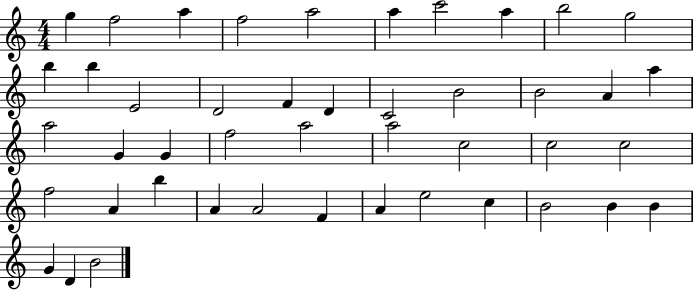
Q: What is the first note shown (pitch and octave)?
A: G5